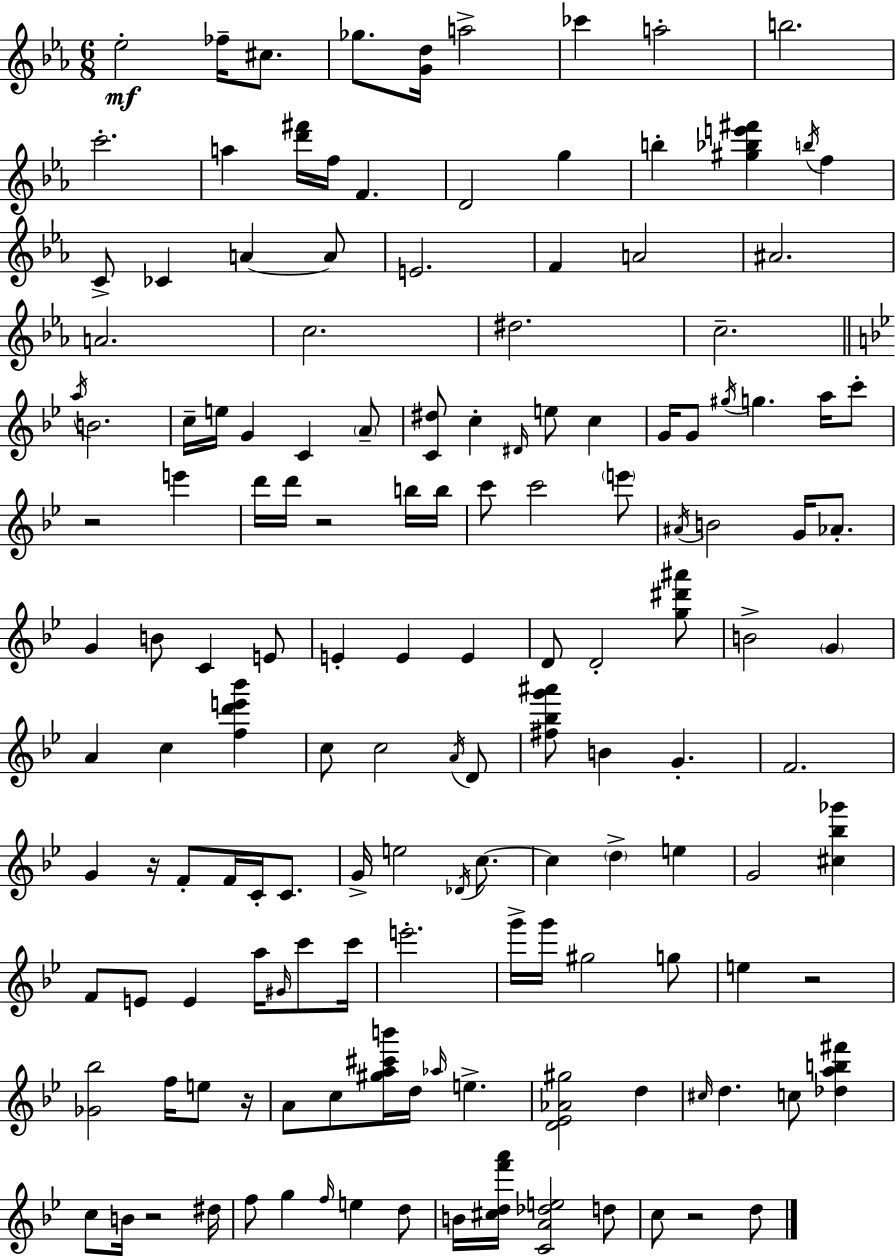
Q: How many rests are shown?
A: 7